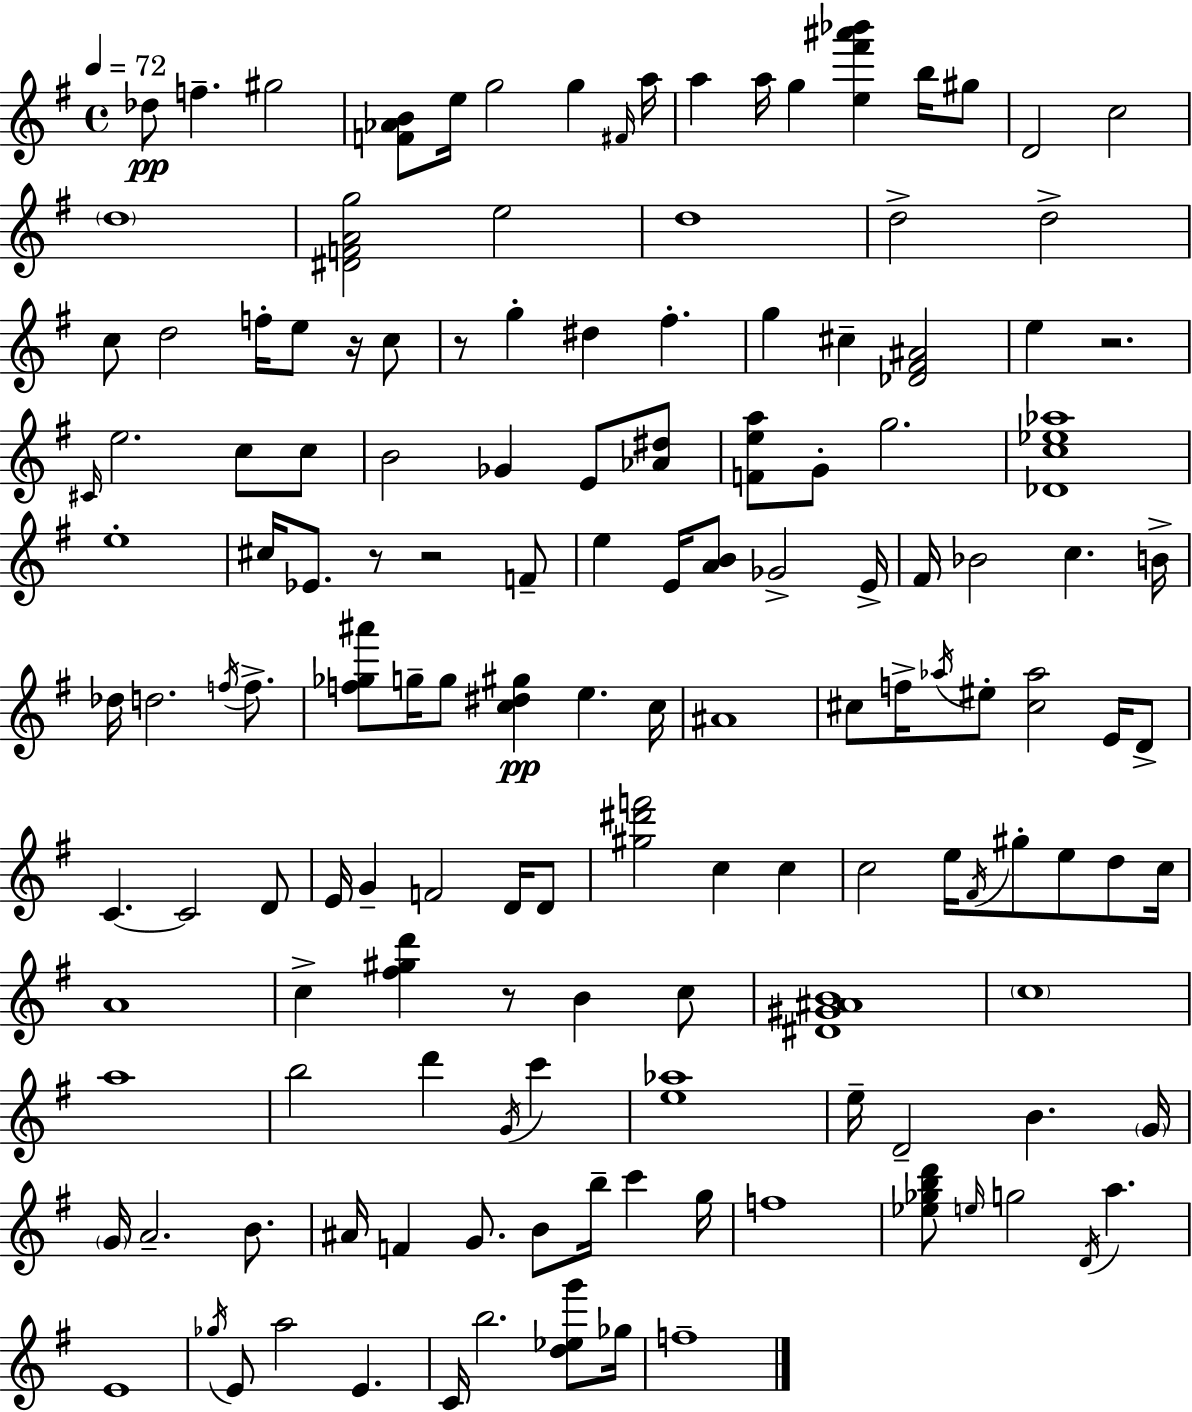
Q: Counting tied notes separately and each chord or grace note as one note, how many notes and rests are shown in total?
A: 145